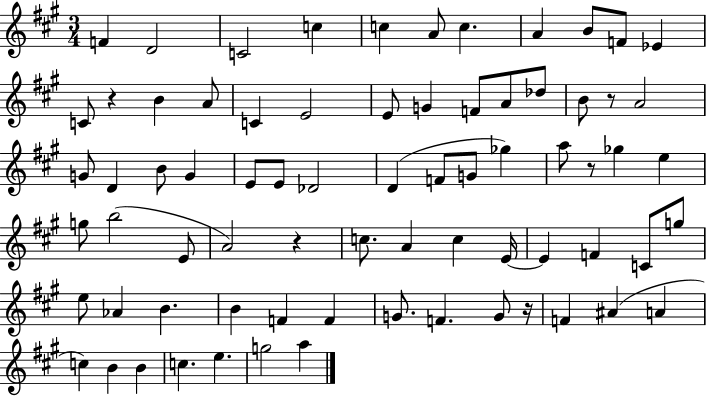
F4/q D4/h C4/h C5/q C5/q A4/e C5/q. A4/q B4/e F4/e Eb4/q C4/e R/q B4/q A4/e C4/q E4/h E4/e G4/q F4/e A4/e Db5/e B4/e R/e A4/h G4/e D4/q B4/e G4/q E4/e E4/e Db4/h D4/q F4/e G4/e Gb5/q A5/e R/e Gb5/q E5/q G5/e B5/h E4/e A4/h R/q C5/e. A4/q C5/q E4/s E4/q F4/q C4/e G5/e E5/e Ab4/q B4/q. B4/q F4/q F4/q G4/e. F4/q. G4/e R/s F4/q A#4/q A4/q C5/q B4/q B4/q C5/q. E5/q. G5/h A5/q